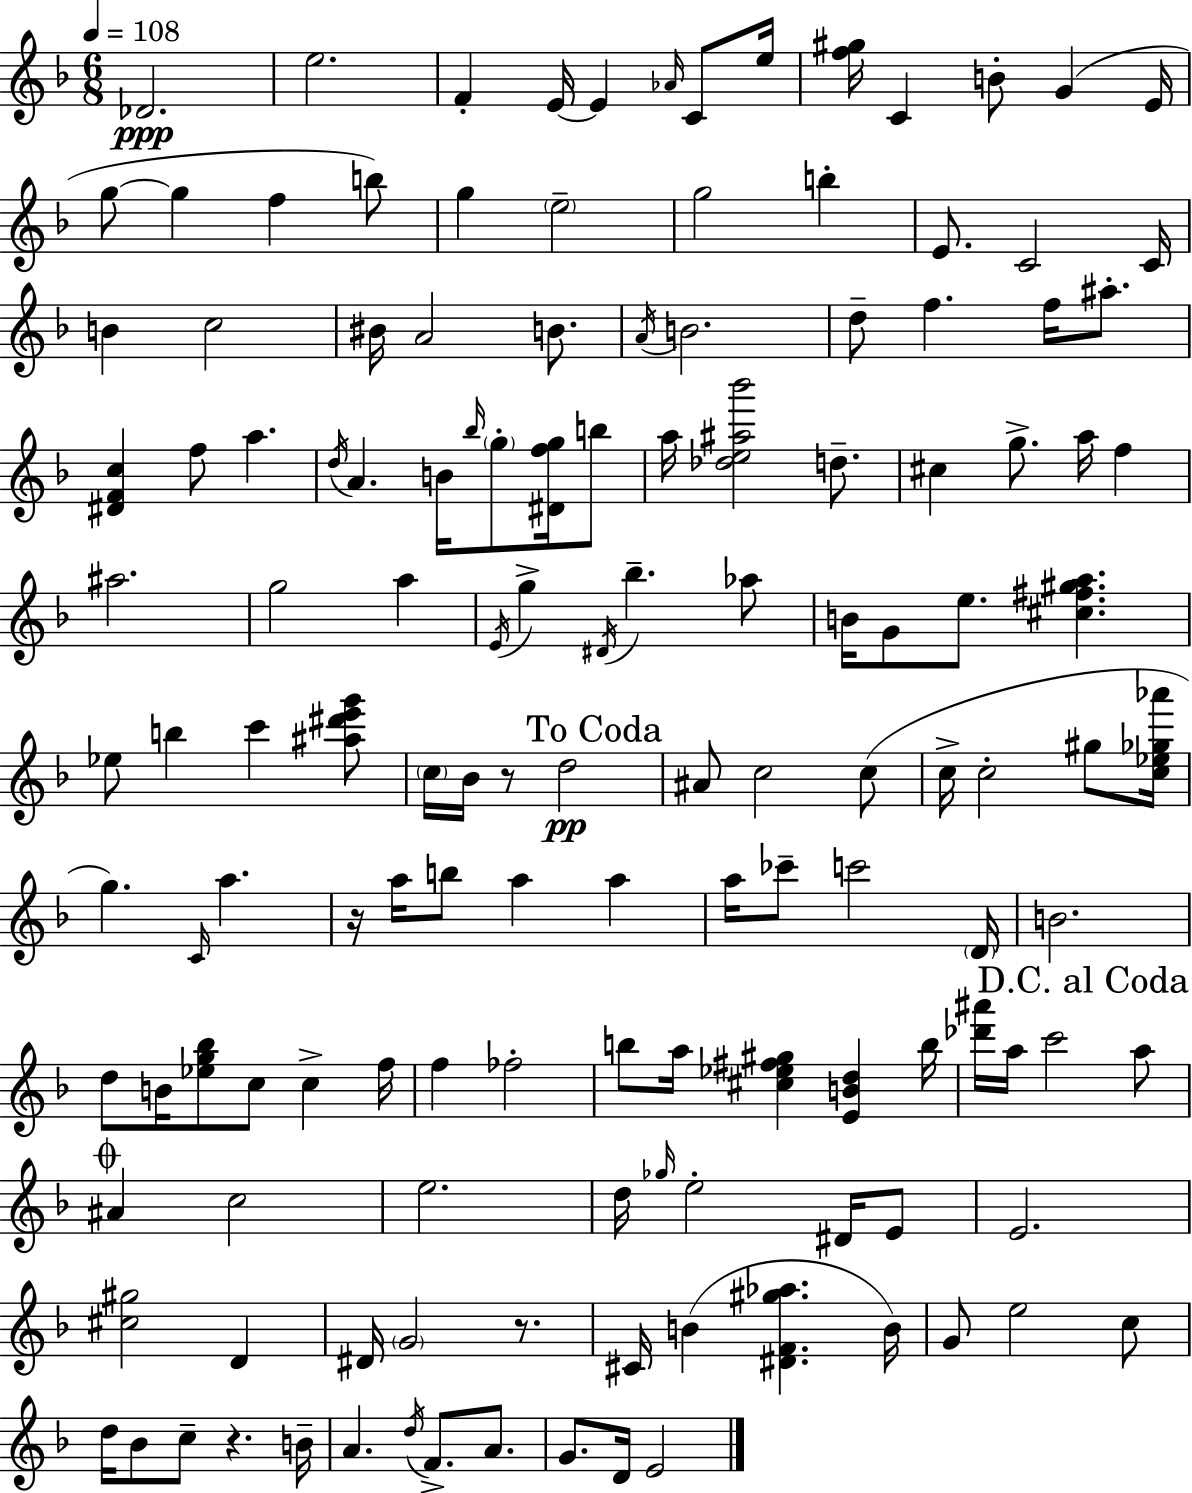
Db4/h. E5/h. F4/q E4/s E4/q {Ab4/s} C4/e E5/s [F5,G#5]/s C4/q B4/e G4/q E4/s G5/e G5/q F5/q B5/e G5/q E5/h G5/h B5/q E4/e. C4/h C4/s B4/q C5/h B#4/s A4/h B4/e. {A4/s} B4/h. D5/e F5/q. F5/s A#5/e. [D#4,F4,C5]/q F5/e A5/q. {D5/s} A4/q. B4/s {Bb5/s} G5/e [D#4,F5,G5]/s B5/e A5/s [Db5,E5,A#5,Bb6]/h D5/e. C#5/q G5/e. A5/s F5/q A#5/h. G5/h A5/q {E4/s} G5/q {D#4/s} Bb5/q. Ab5/e B4/s G4/e E5/e. [C#5,F#5,G#5,A5]/q. Eb5/e B5/q C6/q [A#5,D#6,E6,G6]/e C5/s Bb4/s R/e D5/h A#4/e C5/h C5/e C5/s C5/h G#5/e [C5,Eb5,Gb5,Ab6]/s G5/q. {C4/s} A5/q. R/s A5/s B5/e A5/q A5/q A5/s Cb6/e C6/h D4/s B4/h. D5/e B4/s [Eb5,G5,Bb5]/e C5/e C5/q F5/s F5/q Fb5/h B5/e A5/s [C#5,Eb5,F#5,G#5]/q [E4,B4,D5]/q B5/s [Db6,A#6]/s A5/s C6/h A5/e A#4/q C5/h E5/h. D5/s {Gb5/s} E5/h D#4/s E4/e E4/h. [C#5,G#5]/h D4/q D#4/s G4/h R/e. C#4/s B4/q [D#4,F4,G#5,Ab5]/q. B4/s G4/e E5/h C5/e D5/s Bb4/e C5/e R/q. B4/s A4/q. {D5/s} F4/e. A4/e. G4/e. D4/s E4/h